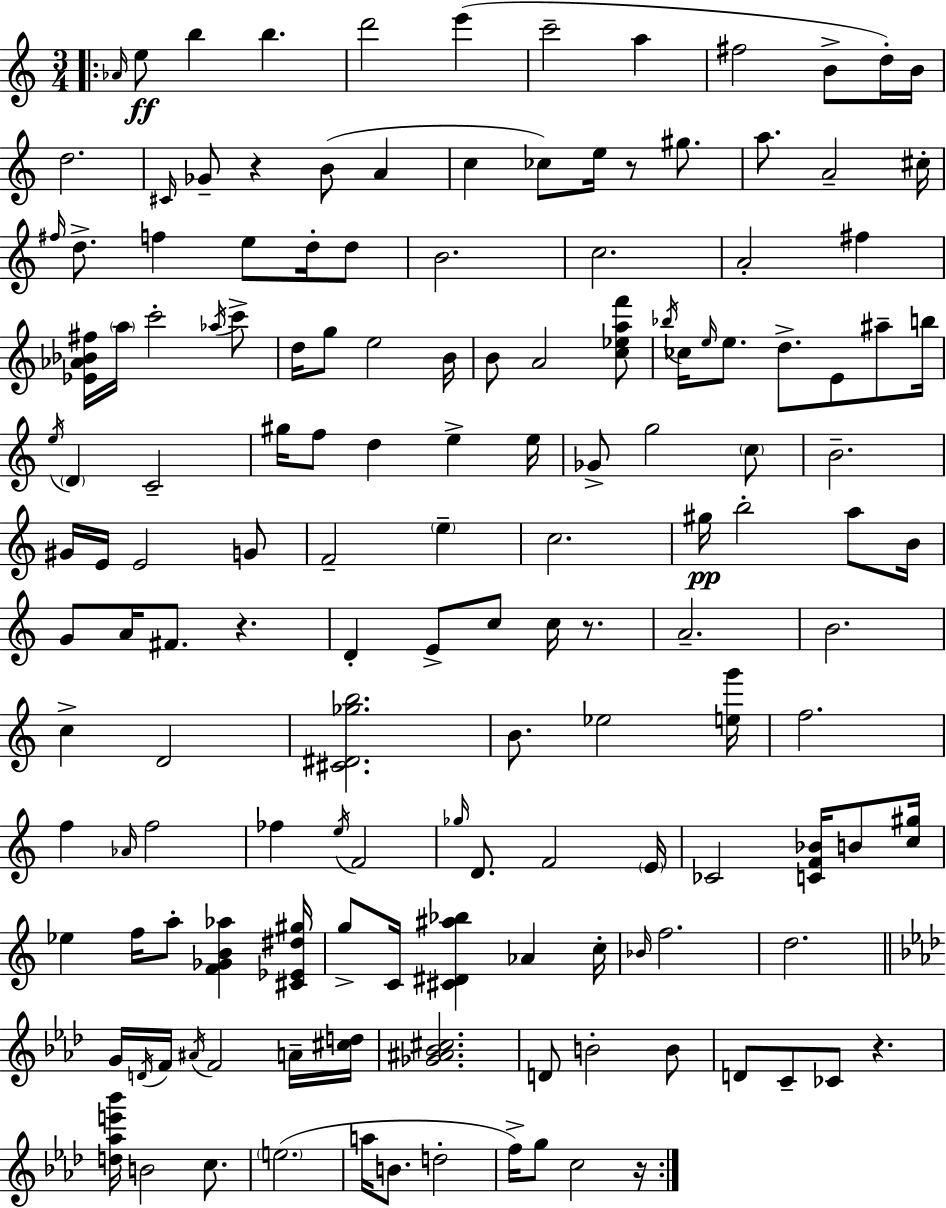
{
  \clef treble
  \numericTimeSignature
  \time 3/4
  \key a \minor
  \repeat volta 2 { \bar ".|:" \grace { aes'16 }\ff e''8 b''4 b''4. | d'''2 e'''4( | c'''2-- a''4 | fis''2 b'8-> d''16-.) b'16 | \break d''2. | \grace { cis'16 } ges'8-- r4 b'8( a'4 | c''4 ces''8) e''16 r8 gis''8. | a''8. a'2-- cis''16-. | \break \grace { fis''16 } d''8.-> f''4 e''8 d''16-. d''8 | b'2. | c''2. | a'2-. fis''4 | \break <ees' aes' bes' fis''>16 \parenthesize a''16 c'''2-. \acciaccatura { aes''16 } c'''8-> | d''16 g''8 e''2 b'16 | b'8 a'2 <c'' ees'' a'' f'''>8 | \acciaccatura { bes''16 } ces''16 \grace { e''16 } e''8. d''8.-> e'8 ais''8-- b''16 | \break \acciaccatura { e''16 } \parenthesize d'4 c'2-- | gis''16 f''8 d''4 e''4-> e''16 | ges'8-> g''2 \parenthesize c''8 | b'2.-- | \break gis'16 e'16 e'2 g'8 | f'2-- \parenthesize e''4-- | c''2. | gis''16\pp b''2-. a''8 b'16 | \break g'8 a'16 fis'8. r4. | d'4-. e'8-> c''8 c''16 r8. | a'2.-- | b'2. | \break c''4-> d'2 | <cis' dis' ges'' b''>2. | b'8. ees''2 <e'' g'''>16 | f''2. | \break f''4 \grace { aes'16 } f''2 | fes''4 \acciaccatura { e''16 } f'2 | \grace { ges''16 } d'8. f'2 \parenthesize e'16 | ces'2 <c' f' bes'>16 b'8 <c'' gis''>16 | \break ees''4 f''16 a''8-. <f' ges' b' aes''>4 <cis' ees' dis'' gis''>16 | g''8-> c'16 <cis' dis' ais'' bes''>4 aes'4 c''16-. | \grace { bes'16 } f''2. | d''2. | \break \bar "||" \break \key aes \major g'16 \acciaccatura { d'16 } f'16 \acciaccatura { ais'16 } f'2 a'16-- <cis'' d''>16 | <ges' ais' bes' cis''>2. | d'8 b'2-. b'8 | d'8 c'8-- ces'8 r4. | \break <d'' aes'' e''' bes'''>16 b'2 c''8. | \parenthesize e''2.( | a''16 b'8. d''2-. | f''16->) g''8 c''2 r16 | \break }
}